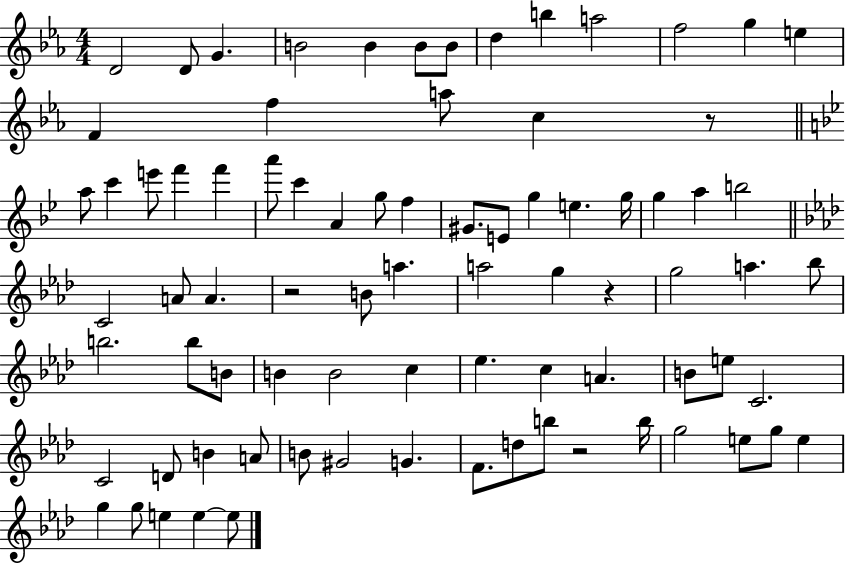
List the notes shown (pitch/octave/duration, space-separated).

D4/h D4/e G4/q. B4/h B4/q B4/e B4/e D5/q B5/q A5/h F5/h G5/q E5/q F4/q F5/q A5/e C5/q R/e A5/e C6/q E6/e F6/q F6/q A6/e C6/q A4/q G5/e F5/q G#4/e. E4/e G5/q E5/q. G5/s G5/q A5/q B5/h C4/h A4/e A4/q. R/h B4/e A5/q. A5/h G5/q R/q G5/h A5/q. Bb5/e B5/h. B5/e B4/e B4/q B4/h C5/q Eb5/q. C5/q A4/q. B4/e E5/e C4/h. C4/h D4/e B4/q A4/e B4/e G#4/h G4/q. F4/e. D5/e B5/e R/h B5/s G5/h E5/e G5/e E5/q G5/q G5/e E5/q E5/q E5/e